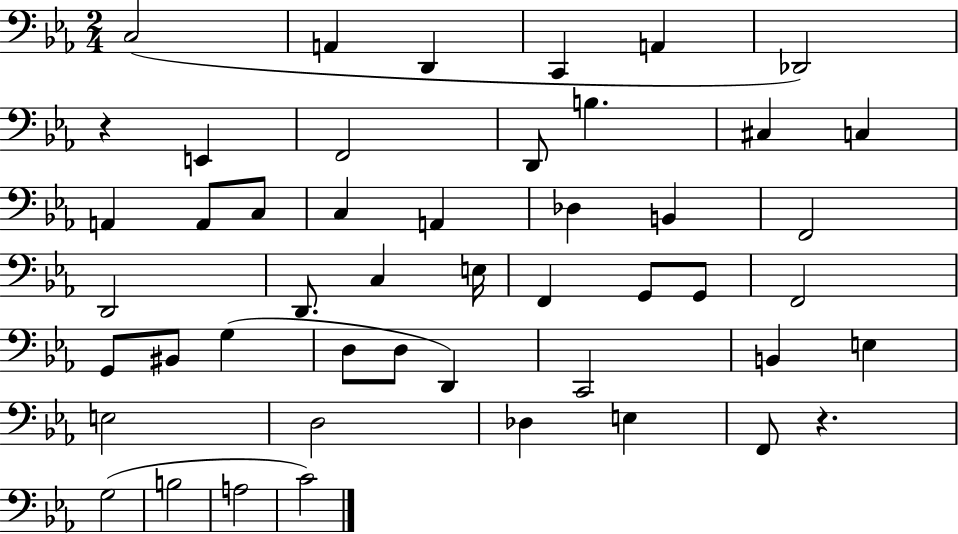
C3/h A2/q D2/q C2/q A2/q Db2/h R/q E2/q F2/h D2/e B3/q. C#3/q C3/q A2/q A2/e C3/e C3/q A2/q Db3/q B2/q F2/h D2/h D2/e. C3/q E3/s F2/q G2/e G2/e F2/h G2/e B#2/e G3/q D3/e D3/e D2/q C2/h B2/q E3/q E3/h D3/h Db3/q E3/q F2/e R/q. G3/h B3/h A3/h C4/h